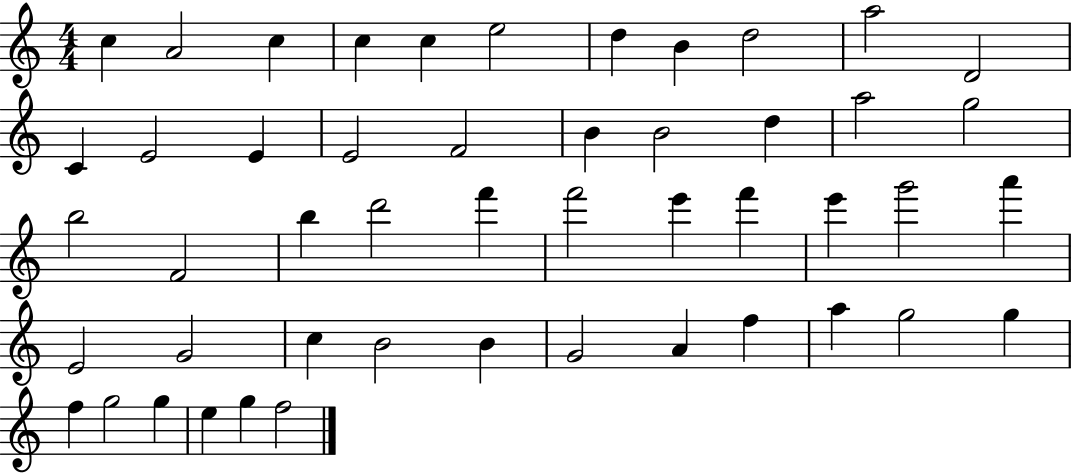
{
  \clef treble
  \numericTimeSignature
  \time 4/4
  \key c \major
  c''4 a'2 c''4 | c''4 c''4 e''2 | d''4 b'4 d''2 | a''2 d'2 | \break c'4 e'2 e'4 | e'2 f'2 | b'4 b'2 d''4 | a''2 g''2 | \break b''2 f'2 | b''4 d'''2 f'''4 | f'''2 e'''4 f'''4 | e'''4 g'''2 a'''4 | \break e'2 g'2 | c''4 b'2 b'4 | g'2 a'4 f''4 | a''4 g''2 g''4 | \break f''4 g''2 g''4 | e''4 g''4 f''2 | \bar "|."
}